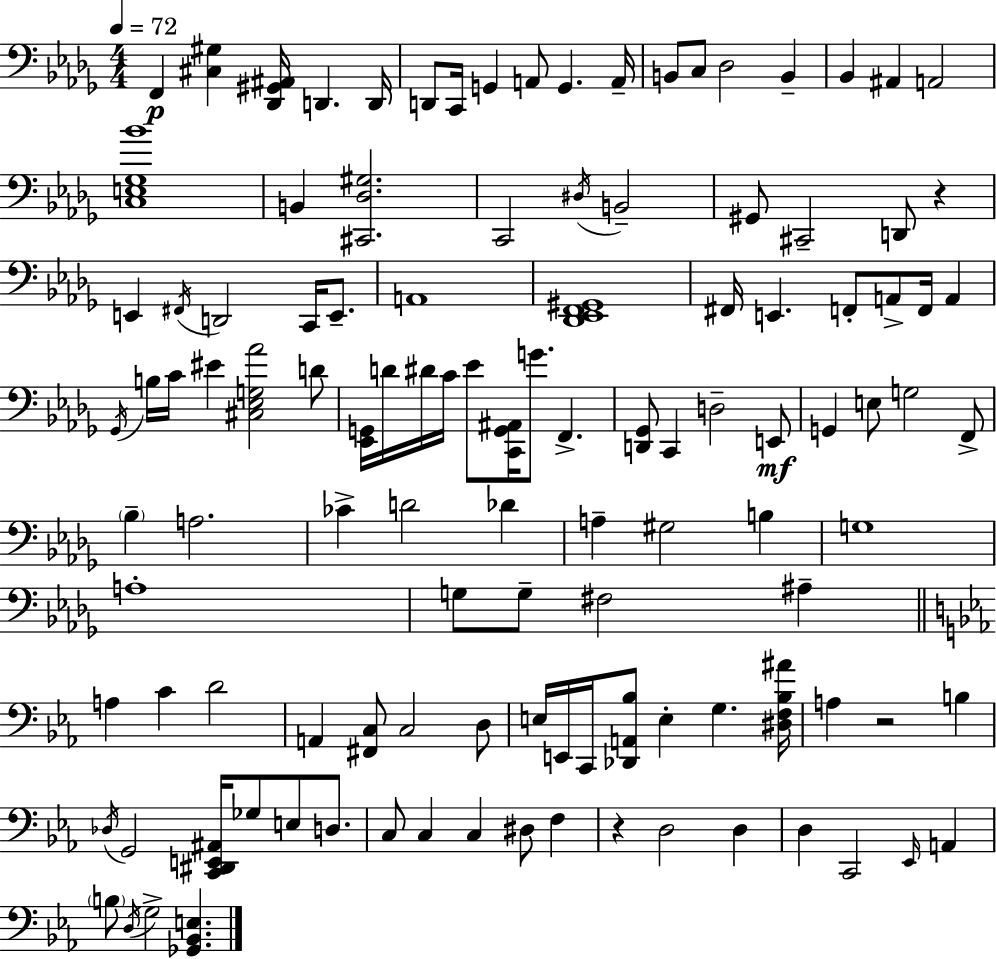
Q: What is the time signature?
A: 4/4